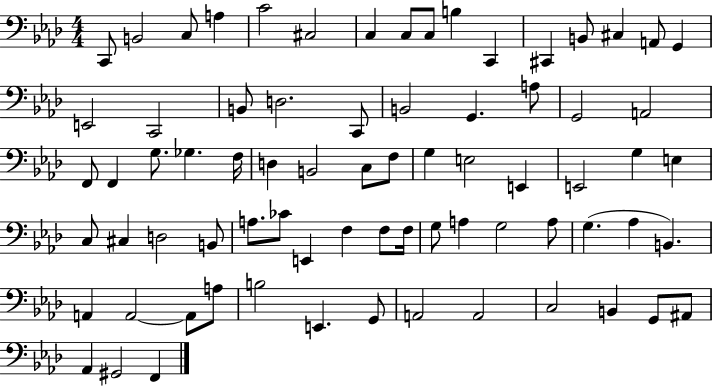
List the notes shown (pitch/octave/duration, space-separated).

C2/e B2/h C3/e A3/q C4/h C#3/h C3/q C3/e C3/e B3/q C2/q C#2/q B2/e C#3/q A2/e G2/q E2/h C2/h B2/e D3/h. C2/e B2/h G2/q. A3/e G2/h A2/h F2/e F2/q G3/e. Gb3/q. F3/s D3/q B2/h C3/e F3/e G3/q E3/h E2/q E2/h G3/q E3/q C3/e C#3/q D3/h B2/e A3/e. Cb4/e E2/q F3/q F3/e F3/s G3/e A3/q G3/h A3/e G3/q. Ab3/q B2/q. A2/q A2/h A2/e A3/e B3/h E2/q. G2/e A2/h A2/h C3/h B2/q G2/e A#2/e Ab2/q G#2/h F2/q